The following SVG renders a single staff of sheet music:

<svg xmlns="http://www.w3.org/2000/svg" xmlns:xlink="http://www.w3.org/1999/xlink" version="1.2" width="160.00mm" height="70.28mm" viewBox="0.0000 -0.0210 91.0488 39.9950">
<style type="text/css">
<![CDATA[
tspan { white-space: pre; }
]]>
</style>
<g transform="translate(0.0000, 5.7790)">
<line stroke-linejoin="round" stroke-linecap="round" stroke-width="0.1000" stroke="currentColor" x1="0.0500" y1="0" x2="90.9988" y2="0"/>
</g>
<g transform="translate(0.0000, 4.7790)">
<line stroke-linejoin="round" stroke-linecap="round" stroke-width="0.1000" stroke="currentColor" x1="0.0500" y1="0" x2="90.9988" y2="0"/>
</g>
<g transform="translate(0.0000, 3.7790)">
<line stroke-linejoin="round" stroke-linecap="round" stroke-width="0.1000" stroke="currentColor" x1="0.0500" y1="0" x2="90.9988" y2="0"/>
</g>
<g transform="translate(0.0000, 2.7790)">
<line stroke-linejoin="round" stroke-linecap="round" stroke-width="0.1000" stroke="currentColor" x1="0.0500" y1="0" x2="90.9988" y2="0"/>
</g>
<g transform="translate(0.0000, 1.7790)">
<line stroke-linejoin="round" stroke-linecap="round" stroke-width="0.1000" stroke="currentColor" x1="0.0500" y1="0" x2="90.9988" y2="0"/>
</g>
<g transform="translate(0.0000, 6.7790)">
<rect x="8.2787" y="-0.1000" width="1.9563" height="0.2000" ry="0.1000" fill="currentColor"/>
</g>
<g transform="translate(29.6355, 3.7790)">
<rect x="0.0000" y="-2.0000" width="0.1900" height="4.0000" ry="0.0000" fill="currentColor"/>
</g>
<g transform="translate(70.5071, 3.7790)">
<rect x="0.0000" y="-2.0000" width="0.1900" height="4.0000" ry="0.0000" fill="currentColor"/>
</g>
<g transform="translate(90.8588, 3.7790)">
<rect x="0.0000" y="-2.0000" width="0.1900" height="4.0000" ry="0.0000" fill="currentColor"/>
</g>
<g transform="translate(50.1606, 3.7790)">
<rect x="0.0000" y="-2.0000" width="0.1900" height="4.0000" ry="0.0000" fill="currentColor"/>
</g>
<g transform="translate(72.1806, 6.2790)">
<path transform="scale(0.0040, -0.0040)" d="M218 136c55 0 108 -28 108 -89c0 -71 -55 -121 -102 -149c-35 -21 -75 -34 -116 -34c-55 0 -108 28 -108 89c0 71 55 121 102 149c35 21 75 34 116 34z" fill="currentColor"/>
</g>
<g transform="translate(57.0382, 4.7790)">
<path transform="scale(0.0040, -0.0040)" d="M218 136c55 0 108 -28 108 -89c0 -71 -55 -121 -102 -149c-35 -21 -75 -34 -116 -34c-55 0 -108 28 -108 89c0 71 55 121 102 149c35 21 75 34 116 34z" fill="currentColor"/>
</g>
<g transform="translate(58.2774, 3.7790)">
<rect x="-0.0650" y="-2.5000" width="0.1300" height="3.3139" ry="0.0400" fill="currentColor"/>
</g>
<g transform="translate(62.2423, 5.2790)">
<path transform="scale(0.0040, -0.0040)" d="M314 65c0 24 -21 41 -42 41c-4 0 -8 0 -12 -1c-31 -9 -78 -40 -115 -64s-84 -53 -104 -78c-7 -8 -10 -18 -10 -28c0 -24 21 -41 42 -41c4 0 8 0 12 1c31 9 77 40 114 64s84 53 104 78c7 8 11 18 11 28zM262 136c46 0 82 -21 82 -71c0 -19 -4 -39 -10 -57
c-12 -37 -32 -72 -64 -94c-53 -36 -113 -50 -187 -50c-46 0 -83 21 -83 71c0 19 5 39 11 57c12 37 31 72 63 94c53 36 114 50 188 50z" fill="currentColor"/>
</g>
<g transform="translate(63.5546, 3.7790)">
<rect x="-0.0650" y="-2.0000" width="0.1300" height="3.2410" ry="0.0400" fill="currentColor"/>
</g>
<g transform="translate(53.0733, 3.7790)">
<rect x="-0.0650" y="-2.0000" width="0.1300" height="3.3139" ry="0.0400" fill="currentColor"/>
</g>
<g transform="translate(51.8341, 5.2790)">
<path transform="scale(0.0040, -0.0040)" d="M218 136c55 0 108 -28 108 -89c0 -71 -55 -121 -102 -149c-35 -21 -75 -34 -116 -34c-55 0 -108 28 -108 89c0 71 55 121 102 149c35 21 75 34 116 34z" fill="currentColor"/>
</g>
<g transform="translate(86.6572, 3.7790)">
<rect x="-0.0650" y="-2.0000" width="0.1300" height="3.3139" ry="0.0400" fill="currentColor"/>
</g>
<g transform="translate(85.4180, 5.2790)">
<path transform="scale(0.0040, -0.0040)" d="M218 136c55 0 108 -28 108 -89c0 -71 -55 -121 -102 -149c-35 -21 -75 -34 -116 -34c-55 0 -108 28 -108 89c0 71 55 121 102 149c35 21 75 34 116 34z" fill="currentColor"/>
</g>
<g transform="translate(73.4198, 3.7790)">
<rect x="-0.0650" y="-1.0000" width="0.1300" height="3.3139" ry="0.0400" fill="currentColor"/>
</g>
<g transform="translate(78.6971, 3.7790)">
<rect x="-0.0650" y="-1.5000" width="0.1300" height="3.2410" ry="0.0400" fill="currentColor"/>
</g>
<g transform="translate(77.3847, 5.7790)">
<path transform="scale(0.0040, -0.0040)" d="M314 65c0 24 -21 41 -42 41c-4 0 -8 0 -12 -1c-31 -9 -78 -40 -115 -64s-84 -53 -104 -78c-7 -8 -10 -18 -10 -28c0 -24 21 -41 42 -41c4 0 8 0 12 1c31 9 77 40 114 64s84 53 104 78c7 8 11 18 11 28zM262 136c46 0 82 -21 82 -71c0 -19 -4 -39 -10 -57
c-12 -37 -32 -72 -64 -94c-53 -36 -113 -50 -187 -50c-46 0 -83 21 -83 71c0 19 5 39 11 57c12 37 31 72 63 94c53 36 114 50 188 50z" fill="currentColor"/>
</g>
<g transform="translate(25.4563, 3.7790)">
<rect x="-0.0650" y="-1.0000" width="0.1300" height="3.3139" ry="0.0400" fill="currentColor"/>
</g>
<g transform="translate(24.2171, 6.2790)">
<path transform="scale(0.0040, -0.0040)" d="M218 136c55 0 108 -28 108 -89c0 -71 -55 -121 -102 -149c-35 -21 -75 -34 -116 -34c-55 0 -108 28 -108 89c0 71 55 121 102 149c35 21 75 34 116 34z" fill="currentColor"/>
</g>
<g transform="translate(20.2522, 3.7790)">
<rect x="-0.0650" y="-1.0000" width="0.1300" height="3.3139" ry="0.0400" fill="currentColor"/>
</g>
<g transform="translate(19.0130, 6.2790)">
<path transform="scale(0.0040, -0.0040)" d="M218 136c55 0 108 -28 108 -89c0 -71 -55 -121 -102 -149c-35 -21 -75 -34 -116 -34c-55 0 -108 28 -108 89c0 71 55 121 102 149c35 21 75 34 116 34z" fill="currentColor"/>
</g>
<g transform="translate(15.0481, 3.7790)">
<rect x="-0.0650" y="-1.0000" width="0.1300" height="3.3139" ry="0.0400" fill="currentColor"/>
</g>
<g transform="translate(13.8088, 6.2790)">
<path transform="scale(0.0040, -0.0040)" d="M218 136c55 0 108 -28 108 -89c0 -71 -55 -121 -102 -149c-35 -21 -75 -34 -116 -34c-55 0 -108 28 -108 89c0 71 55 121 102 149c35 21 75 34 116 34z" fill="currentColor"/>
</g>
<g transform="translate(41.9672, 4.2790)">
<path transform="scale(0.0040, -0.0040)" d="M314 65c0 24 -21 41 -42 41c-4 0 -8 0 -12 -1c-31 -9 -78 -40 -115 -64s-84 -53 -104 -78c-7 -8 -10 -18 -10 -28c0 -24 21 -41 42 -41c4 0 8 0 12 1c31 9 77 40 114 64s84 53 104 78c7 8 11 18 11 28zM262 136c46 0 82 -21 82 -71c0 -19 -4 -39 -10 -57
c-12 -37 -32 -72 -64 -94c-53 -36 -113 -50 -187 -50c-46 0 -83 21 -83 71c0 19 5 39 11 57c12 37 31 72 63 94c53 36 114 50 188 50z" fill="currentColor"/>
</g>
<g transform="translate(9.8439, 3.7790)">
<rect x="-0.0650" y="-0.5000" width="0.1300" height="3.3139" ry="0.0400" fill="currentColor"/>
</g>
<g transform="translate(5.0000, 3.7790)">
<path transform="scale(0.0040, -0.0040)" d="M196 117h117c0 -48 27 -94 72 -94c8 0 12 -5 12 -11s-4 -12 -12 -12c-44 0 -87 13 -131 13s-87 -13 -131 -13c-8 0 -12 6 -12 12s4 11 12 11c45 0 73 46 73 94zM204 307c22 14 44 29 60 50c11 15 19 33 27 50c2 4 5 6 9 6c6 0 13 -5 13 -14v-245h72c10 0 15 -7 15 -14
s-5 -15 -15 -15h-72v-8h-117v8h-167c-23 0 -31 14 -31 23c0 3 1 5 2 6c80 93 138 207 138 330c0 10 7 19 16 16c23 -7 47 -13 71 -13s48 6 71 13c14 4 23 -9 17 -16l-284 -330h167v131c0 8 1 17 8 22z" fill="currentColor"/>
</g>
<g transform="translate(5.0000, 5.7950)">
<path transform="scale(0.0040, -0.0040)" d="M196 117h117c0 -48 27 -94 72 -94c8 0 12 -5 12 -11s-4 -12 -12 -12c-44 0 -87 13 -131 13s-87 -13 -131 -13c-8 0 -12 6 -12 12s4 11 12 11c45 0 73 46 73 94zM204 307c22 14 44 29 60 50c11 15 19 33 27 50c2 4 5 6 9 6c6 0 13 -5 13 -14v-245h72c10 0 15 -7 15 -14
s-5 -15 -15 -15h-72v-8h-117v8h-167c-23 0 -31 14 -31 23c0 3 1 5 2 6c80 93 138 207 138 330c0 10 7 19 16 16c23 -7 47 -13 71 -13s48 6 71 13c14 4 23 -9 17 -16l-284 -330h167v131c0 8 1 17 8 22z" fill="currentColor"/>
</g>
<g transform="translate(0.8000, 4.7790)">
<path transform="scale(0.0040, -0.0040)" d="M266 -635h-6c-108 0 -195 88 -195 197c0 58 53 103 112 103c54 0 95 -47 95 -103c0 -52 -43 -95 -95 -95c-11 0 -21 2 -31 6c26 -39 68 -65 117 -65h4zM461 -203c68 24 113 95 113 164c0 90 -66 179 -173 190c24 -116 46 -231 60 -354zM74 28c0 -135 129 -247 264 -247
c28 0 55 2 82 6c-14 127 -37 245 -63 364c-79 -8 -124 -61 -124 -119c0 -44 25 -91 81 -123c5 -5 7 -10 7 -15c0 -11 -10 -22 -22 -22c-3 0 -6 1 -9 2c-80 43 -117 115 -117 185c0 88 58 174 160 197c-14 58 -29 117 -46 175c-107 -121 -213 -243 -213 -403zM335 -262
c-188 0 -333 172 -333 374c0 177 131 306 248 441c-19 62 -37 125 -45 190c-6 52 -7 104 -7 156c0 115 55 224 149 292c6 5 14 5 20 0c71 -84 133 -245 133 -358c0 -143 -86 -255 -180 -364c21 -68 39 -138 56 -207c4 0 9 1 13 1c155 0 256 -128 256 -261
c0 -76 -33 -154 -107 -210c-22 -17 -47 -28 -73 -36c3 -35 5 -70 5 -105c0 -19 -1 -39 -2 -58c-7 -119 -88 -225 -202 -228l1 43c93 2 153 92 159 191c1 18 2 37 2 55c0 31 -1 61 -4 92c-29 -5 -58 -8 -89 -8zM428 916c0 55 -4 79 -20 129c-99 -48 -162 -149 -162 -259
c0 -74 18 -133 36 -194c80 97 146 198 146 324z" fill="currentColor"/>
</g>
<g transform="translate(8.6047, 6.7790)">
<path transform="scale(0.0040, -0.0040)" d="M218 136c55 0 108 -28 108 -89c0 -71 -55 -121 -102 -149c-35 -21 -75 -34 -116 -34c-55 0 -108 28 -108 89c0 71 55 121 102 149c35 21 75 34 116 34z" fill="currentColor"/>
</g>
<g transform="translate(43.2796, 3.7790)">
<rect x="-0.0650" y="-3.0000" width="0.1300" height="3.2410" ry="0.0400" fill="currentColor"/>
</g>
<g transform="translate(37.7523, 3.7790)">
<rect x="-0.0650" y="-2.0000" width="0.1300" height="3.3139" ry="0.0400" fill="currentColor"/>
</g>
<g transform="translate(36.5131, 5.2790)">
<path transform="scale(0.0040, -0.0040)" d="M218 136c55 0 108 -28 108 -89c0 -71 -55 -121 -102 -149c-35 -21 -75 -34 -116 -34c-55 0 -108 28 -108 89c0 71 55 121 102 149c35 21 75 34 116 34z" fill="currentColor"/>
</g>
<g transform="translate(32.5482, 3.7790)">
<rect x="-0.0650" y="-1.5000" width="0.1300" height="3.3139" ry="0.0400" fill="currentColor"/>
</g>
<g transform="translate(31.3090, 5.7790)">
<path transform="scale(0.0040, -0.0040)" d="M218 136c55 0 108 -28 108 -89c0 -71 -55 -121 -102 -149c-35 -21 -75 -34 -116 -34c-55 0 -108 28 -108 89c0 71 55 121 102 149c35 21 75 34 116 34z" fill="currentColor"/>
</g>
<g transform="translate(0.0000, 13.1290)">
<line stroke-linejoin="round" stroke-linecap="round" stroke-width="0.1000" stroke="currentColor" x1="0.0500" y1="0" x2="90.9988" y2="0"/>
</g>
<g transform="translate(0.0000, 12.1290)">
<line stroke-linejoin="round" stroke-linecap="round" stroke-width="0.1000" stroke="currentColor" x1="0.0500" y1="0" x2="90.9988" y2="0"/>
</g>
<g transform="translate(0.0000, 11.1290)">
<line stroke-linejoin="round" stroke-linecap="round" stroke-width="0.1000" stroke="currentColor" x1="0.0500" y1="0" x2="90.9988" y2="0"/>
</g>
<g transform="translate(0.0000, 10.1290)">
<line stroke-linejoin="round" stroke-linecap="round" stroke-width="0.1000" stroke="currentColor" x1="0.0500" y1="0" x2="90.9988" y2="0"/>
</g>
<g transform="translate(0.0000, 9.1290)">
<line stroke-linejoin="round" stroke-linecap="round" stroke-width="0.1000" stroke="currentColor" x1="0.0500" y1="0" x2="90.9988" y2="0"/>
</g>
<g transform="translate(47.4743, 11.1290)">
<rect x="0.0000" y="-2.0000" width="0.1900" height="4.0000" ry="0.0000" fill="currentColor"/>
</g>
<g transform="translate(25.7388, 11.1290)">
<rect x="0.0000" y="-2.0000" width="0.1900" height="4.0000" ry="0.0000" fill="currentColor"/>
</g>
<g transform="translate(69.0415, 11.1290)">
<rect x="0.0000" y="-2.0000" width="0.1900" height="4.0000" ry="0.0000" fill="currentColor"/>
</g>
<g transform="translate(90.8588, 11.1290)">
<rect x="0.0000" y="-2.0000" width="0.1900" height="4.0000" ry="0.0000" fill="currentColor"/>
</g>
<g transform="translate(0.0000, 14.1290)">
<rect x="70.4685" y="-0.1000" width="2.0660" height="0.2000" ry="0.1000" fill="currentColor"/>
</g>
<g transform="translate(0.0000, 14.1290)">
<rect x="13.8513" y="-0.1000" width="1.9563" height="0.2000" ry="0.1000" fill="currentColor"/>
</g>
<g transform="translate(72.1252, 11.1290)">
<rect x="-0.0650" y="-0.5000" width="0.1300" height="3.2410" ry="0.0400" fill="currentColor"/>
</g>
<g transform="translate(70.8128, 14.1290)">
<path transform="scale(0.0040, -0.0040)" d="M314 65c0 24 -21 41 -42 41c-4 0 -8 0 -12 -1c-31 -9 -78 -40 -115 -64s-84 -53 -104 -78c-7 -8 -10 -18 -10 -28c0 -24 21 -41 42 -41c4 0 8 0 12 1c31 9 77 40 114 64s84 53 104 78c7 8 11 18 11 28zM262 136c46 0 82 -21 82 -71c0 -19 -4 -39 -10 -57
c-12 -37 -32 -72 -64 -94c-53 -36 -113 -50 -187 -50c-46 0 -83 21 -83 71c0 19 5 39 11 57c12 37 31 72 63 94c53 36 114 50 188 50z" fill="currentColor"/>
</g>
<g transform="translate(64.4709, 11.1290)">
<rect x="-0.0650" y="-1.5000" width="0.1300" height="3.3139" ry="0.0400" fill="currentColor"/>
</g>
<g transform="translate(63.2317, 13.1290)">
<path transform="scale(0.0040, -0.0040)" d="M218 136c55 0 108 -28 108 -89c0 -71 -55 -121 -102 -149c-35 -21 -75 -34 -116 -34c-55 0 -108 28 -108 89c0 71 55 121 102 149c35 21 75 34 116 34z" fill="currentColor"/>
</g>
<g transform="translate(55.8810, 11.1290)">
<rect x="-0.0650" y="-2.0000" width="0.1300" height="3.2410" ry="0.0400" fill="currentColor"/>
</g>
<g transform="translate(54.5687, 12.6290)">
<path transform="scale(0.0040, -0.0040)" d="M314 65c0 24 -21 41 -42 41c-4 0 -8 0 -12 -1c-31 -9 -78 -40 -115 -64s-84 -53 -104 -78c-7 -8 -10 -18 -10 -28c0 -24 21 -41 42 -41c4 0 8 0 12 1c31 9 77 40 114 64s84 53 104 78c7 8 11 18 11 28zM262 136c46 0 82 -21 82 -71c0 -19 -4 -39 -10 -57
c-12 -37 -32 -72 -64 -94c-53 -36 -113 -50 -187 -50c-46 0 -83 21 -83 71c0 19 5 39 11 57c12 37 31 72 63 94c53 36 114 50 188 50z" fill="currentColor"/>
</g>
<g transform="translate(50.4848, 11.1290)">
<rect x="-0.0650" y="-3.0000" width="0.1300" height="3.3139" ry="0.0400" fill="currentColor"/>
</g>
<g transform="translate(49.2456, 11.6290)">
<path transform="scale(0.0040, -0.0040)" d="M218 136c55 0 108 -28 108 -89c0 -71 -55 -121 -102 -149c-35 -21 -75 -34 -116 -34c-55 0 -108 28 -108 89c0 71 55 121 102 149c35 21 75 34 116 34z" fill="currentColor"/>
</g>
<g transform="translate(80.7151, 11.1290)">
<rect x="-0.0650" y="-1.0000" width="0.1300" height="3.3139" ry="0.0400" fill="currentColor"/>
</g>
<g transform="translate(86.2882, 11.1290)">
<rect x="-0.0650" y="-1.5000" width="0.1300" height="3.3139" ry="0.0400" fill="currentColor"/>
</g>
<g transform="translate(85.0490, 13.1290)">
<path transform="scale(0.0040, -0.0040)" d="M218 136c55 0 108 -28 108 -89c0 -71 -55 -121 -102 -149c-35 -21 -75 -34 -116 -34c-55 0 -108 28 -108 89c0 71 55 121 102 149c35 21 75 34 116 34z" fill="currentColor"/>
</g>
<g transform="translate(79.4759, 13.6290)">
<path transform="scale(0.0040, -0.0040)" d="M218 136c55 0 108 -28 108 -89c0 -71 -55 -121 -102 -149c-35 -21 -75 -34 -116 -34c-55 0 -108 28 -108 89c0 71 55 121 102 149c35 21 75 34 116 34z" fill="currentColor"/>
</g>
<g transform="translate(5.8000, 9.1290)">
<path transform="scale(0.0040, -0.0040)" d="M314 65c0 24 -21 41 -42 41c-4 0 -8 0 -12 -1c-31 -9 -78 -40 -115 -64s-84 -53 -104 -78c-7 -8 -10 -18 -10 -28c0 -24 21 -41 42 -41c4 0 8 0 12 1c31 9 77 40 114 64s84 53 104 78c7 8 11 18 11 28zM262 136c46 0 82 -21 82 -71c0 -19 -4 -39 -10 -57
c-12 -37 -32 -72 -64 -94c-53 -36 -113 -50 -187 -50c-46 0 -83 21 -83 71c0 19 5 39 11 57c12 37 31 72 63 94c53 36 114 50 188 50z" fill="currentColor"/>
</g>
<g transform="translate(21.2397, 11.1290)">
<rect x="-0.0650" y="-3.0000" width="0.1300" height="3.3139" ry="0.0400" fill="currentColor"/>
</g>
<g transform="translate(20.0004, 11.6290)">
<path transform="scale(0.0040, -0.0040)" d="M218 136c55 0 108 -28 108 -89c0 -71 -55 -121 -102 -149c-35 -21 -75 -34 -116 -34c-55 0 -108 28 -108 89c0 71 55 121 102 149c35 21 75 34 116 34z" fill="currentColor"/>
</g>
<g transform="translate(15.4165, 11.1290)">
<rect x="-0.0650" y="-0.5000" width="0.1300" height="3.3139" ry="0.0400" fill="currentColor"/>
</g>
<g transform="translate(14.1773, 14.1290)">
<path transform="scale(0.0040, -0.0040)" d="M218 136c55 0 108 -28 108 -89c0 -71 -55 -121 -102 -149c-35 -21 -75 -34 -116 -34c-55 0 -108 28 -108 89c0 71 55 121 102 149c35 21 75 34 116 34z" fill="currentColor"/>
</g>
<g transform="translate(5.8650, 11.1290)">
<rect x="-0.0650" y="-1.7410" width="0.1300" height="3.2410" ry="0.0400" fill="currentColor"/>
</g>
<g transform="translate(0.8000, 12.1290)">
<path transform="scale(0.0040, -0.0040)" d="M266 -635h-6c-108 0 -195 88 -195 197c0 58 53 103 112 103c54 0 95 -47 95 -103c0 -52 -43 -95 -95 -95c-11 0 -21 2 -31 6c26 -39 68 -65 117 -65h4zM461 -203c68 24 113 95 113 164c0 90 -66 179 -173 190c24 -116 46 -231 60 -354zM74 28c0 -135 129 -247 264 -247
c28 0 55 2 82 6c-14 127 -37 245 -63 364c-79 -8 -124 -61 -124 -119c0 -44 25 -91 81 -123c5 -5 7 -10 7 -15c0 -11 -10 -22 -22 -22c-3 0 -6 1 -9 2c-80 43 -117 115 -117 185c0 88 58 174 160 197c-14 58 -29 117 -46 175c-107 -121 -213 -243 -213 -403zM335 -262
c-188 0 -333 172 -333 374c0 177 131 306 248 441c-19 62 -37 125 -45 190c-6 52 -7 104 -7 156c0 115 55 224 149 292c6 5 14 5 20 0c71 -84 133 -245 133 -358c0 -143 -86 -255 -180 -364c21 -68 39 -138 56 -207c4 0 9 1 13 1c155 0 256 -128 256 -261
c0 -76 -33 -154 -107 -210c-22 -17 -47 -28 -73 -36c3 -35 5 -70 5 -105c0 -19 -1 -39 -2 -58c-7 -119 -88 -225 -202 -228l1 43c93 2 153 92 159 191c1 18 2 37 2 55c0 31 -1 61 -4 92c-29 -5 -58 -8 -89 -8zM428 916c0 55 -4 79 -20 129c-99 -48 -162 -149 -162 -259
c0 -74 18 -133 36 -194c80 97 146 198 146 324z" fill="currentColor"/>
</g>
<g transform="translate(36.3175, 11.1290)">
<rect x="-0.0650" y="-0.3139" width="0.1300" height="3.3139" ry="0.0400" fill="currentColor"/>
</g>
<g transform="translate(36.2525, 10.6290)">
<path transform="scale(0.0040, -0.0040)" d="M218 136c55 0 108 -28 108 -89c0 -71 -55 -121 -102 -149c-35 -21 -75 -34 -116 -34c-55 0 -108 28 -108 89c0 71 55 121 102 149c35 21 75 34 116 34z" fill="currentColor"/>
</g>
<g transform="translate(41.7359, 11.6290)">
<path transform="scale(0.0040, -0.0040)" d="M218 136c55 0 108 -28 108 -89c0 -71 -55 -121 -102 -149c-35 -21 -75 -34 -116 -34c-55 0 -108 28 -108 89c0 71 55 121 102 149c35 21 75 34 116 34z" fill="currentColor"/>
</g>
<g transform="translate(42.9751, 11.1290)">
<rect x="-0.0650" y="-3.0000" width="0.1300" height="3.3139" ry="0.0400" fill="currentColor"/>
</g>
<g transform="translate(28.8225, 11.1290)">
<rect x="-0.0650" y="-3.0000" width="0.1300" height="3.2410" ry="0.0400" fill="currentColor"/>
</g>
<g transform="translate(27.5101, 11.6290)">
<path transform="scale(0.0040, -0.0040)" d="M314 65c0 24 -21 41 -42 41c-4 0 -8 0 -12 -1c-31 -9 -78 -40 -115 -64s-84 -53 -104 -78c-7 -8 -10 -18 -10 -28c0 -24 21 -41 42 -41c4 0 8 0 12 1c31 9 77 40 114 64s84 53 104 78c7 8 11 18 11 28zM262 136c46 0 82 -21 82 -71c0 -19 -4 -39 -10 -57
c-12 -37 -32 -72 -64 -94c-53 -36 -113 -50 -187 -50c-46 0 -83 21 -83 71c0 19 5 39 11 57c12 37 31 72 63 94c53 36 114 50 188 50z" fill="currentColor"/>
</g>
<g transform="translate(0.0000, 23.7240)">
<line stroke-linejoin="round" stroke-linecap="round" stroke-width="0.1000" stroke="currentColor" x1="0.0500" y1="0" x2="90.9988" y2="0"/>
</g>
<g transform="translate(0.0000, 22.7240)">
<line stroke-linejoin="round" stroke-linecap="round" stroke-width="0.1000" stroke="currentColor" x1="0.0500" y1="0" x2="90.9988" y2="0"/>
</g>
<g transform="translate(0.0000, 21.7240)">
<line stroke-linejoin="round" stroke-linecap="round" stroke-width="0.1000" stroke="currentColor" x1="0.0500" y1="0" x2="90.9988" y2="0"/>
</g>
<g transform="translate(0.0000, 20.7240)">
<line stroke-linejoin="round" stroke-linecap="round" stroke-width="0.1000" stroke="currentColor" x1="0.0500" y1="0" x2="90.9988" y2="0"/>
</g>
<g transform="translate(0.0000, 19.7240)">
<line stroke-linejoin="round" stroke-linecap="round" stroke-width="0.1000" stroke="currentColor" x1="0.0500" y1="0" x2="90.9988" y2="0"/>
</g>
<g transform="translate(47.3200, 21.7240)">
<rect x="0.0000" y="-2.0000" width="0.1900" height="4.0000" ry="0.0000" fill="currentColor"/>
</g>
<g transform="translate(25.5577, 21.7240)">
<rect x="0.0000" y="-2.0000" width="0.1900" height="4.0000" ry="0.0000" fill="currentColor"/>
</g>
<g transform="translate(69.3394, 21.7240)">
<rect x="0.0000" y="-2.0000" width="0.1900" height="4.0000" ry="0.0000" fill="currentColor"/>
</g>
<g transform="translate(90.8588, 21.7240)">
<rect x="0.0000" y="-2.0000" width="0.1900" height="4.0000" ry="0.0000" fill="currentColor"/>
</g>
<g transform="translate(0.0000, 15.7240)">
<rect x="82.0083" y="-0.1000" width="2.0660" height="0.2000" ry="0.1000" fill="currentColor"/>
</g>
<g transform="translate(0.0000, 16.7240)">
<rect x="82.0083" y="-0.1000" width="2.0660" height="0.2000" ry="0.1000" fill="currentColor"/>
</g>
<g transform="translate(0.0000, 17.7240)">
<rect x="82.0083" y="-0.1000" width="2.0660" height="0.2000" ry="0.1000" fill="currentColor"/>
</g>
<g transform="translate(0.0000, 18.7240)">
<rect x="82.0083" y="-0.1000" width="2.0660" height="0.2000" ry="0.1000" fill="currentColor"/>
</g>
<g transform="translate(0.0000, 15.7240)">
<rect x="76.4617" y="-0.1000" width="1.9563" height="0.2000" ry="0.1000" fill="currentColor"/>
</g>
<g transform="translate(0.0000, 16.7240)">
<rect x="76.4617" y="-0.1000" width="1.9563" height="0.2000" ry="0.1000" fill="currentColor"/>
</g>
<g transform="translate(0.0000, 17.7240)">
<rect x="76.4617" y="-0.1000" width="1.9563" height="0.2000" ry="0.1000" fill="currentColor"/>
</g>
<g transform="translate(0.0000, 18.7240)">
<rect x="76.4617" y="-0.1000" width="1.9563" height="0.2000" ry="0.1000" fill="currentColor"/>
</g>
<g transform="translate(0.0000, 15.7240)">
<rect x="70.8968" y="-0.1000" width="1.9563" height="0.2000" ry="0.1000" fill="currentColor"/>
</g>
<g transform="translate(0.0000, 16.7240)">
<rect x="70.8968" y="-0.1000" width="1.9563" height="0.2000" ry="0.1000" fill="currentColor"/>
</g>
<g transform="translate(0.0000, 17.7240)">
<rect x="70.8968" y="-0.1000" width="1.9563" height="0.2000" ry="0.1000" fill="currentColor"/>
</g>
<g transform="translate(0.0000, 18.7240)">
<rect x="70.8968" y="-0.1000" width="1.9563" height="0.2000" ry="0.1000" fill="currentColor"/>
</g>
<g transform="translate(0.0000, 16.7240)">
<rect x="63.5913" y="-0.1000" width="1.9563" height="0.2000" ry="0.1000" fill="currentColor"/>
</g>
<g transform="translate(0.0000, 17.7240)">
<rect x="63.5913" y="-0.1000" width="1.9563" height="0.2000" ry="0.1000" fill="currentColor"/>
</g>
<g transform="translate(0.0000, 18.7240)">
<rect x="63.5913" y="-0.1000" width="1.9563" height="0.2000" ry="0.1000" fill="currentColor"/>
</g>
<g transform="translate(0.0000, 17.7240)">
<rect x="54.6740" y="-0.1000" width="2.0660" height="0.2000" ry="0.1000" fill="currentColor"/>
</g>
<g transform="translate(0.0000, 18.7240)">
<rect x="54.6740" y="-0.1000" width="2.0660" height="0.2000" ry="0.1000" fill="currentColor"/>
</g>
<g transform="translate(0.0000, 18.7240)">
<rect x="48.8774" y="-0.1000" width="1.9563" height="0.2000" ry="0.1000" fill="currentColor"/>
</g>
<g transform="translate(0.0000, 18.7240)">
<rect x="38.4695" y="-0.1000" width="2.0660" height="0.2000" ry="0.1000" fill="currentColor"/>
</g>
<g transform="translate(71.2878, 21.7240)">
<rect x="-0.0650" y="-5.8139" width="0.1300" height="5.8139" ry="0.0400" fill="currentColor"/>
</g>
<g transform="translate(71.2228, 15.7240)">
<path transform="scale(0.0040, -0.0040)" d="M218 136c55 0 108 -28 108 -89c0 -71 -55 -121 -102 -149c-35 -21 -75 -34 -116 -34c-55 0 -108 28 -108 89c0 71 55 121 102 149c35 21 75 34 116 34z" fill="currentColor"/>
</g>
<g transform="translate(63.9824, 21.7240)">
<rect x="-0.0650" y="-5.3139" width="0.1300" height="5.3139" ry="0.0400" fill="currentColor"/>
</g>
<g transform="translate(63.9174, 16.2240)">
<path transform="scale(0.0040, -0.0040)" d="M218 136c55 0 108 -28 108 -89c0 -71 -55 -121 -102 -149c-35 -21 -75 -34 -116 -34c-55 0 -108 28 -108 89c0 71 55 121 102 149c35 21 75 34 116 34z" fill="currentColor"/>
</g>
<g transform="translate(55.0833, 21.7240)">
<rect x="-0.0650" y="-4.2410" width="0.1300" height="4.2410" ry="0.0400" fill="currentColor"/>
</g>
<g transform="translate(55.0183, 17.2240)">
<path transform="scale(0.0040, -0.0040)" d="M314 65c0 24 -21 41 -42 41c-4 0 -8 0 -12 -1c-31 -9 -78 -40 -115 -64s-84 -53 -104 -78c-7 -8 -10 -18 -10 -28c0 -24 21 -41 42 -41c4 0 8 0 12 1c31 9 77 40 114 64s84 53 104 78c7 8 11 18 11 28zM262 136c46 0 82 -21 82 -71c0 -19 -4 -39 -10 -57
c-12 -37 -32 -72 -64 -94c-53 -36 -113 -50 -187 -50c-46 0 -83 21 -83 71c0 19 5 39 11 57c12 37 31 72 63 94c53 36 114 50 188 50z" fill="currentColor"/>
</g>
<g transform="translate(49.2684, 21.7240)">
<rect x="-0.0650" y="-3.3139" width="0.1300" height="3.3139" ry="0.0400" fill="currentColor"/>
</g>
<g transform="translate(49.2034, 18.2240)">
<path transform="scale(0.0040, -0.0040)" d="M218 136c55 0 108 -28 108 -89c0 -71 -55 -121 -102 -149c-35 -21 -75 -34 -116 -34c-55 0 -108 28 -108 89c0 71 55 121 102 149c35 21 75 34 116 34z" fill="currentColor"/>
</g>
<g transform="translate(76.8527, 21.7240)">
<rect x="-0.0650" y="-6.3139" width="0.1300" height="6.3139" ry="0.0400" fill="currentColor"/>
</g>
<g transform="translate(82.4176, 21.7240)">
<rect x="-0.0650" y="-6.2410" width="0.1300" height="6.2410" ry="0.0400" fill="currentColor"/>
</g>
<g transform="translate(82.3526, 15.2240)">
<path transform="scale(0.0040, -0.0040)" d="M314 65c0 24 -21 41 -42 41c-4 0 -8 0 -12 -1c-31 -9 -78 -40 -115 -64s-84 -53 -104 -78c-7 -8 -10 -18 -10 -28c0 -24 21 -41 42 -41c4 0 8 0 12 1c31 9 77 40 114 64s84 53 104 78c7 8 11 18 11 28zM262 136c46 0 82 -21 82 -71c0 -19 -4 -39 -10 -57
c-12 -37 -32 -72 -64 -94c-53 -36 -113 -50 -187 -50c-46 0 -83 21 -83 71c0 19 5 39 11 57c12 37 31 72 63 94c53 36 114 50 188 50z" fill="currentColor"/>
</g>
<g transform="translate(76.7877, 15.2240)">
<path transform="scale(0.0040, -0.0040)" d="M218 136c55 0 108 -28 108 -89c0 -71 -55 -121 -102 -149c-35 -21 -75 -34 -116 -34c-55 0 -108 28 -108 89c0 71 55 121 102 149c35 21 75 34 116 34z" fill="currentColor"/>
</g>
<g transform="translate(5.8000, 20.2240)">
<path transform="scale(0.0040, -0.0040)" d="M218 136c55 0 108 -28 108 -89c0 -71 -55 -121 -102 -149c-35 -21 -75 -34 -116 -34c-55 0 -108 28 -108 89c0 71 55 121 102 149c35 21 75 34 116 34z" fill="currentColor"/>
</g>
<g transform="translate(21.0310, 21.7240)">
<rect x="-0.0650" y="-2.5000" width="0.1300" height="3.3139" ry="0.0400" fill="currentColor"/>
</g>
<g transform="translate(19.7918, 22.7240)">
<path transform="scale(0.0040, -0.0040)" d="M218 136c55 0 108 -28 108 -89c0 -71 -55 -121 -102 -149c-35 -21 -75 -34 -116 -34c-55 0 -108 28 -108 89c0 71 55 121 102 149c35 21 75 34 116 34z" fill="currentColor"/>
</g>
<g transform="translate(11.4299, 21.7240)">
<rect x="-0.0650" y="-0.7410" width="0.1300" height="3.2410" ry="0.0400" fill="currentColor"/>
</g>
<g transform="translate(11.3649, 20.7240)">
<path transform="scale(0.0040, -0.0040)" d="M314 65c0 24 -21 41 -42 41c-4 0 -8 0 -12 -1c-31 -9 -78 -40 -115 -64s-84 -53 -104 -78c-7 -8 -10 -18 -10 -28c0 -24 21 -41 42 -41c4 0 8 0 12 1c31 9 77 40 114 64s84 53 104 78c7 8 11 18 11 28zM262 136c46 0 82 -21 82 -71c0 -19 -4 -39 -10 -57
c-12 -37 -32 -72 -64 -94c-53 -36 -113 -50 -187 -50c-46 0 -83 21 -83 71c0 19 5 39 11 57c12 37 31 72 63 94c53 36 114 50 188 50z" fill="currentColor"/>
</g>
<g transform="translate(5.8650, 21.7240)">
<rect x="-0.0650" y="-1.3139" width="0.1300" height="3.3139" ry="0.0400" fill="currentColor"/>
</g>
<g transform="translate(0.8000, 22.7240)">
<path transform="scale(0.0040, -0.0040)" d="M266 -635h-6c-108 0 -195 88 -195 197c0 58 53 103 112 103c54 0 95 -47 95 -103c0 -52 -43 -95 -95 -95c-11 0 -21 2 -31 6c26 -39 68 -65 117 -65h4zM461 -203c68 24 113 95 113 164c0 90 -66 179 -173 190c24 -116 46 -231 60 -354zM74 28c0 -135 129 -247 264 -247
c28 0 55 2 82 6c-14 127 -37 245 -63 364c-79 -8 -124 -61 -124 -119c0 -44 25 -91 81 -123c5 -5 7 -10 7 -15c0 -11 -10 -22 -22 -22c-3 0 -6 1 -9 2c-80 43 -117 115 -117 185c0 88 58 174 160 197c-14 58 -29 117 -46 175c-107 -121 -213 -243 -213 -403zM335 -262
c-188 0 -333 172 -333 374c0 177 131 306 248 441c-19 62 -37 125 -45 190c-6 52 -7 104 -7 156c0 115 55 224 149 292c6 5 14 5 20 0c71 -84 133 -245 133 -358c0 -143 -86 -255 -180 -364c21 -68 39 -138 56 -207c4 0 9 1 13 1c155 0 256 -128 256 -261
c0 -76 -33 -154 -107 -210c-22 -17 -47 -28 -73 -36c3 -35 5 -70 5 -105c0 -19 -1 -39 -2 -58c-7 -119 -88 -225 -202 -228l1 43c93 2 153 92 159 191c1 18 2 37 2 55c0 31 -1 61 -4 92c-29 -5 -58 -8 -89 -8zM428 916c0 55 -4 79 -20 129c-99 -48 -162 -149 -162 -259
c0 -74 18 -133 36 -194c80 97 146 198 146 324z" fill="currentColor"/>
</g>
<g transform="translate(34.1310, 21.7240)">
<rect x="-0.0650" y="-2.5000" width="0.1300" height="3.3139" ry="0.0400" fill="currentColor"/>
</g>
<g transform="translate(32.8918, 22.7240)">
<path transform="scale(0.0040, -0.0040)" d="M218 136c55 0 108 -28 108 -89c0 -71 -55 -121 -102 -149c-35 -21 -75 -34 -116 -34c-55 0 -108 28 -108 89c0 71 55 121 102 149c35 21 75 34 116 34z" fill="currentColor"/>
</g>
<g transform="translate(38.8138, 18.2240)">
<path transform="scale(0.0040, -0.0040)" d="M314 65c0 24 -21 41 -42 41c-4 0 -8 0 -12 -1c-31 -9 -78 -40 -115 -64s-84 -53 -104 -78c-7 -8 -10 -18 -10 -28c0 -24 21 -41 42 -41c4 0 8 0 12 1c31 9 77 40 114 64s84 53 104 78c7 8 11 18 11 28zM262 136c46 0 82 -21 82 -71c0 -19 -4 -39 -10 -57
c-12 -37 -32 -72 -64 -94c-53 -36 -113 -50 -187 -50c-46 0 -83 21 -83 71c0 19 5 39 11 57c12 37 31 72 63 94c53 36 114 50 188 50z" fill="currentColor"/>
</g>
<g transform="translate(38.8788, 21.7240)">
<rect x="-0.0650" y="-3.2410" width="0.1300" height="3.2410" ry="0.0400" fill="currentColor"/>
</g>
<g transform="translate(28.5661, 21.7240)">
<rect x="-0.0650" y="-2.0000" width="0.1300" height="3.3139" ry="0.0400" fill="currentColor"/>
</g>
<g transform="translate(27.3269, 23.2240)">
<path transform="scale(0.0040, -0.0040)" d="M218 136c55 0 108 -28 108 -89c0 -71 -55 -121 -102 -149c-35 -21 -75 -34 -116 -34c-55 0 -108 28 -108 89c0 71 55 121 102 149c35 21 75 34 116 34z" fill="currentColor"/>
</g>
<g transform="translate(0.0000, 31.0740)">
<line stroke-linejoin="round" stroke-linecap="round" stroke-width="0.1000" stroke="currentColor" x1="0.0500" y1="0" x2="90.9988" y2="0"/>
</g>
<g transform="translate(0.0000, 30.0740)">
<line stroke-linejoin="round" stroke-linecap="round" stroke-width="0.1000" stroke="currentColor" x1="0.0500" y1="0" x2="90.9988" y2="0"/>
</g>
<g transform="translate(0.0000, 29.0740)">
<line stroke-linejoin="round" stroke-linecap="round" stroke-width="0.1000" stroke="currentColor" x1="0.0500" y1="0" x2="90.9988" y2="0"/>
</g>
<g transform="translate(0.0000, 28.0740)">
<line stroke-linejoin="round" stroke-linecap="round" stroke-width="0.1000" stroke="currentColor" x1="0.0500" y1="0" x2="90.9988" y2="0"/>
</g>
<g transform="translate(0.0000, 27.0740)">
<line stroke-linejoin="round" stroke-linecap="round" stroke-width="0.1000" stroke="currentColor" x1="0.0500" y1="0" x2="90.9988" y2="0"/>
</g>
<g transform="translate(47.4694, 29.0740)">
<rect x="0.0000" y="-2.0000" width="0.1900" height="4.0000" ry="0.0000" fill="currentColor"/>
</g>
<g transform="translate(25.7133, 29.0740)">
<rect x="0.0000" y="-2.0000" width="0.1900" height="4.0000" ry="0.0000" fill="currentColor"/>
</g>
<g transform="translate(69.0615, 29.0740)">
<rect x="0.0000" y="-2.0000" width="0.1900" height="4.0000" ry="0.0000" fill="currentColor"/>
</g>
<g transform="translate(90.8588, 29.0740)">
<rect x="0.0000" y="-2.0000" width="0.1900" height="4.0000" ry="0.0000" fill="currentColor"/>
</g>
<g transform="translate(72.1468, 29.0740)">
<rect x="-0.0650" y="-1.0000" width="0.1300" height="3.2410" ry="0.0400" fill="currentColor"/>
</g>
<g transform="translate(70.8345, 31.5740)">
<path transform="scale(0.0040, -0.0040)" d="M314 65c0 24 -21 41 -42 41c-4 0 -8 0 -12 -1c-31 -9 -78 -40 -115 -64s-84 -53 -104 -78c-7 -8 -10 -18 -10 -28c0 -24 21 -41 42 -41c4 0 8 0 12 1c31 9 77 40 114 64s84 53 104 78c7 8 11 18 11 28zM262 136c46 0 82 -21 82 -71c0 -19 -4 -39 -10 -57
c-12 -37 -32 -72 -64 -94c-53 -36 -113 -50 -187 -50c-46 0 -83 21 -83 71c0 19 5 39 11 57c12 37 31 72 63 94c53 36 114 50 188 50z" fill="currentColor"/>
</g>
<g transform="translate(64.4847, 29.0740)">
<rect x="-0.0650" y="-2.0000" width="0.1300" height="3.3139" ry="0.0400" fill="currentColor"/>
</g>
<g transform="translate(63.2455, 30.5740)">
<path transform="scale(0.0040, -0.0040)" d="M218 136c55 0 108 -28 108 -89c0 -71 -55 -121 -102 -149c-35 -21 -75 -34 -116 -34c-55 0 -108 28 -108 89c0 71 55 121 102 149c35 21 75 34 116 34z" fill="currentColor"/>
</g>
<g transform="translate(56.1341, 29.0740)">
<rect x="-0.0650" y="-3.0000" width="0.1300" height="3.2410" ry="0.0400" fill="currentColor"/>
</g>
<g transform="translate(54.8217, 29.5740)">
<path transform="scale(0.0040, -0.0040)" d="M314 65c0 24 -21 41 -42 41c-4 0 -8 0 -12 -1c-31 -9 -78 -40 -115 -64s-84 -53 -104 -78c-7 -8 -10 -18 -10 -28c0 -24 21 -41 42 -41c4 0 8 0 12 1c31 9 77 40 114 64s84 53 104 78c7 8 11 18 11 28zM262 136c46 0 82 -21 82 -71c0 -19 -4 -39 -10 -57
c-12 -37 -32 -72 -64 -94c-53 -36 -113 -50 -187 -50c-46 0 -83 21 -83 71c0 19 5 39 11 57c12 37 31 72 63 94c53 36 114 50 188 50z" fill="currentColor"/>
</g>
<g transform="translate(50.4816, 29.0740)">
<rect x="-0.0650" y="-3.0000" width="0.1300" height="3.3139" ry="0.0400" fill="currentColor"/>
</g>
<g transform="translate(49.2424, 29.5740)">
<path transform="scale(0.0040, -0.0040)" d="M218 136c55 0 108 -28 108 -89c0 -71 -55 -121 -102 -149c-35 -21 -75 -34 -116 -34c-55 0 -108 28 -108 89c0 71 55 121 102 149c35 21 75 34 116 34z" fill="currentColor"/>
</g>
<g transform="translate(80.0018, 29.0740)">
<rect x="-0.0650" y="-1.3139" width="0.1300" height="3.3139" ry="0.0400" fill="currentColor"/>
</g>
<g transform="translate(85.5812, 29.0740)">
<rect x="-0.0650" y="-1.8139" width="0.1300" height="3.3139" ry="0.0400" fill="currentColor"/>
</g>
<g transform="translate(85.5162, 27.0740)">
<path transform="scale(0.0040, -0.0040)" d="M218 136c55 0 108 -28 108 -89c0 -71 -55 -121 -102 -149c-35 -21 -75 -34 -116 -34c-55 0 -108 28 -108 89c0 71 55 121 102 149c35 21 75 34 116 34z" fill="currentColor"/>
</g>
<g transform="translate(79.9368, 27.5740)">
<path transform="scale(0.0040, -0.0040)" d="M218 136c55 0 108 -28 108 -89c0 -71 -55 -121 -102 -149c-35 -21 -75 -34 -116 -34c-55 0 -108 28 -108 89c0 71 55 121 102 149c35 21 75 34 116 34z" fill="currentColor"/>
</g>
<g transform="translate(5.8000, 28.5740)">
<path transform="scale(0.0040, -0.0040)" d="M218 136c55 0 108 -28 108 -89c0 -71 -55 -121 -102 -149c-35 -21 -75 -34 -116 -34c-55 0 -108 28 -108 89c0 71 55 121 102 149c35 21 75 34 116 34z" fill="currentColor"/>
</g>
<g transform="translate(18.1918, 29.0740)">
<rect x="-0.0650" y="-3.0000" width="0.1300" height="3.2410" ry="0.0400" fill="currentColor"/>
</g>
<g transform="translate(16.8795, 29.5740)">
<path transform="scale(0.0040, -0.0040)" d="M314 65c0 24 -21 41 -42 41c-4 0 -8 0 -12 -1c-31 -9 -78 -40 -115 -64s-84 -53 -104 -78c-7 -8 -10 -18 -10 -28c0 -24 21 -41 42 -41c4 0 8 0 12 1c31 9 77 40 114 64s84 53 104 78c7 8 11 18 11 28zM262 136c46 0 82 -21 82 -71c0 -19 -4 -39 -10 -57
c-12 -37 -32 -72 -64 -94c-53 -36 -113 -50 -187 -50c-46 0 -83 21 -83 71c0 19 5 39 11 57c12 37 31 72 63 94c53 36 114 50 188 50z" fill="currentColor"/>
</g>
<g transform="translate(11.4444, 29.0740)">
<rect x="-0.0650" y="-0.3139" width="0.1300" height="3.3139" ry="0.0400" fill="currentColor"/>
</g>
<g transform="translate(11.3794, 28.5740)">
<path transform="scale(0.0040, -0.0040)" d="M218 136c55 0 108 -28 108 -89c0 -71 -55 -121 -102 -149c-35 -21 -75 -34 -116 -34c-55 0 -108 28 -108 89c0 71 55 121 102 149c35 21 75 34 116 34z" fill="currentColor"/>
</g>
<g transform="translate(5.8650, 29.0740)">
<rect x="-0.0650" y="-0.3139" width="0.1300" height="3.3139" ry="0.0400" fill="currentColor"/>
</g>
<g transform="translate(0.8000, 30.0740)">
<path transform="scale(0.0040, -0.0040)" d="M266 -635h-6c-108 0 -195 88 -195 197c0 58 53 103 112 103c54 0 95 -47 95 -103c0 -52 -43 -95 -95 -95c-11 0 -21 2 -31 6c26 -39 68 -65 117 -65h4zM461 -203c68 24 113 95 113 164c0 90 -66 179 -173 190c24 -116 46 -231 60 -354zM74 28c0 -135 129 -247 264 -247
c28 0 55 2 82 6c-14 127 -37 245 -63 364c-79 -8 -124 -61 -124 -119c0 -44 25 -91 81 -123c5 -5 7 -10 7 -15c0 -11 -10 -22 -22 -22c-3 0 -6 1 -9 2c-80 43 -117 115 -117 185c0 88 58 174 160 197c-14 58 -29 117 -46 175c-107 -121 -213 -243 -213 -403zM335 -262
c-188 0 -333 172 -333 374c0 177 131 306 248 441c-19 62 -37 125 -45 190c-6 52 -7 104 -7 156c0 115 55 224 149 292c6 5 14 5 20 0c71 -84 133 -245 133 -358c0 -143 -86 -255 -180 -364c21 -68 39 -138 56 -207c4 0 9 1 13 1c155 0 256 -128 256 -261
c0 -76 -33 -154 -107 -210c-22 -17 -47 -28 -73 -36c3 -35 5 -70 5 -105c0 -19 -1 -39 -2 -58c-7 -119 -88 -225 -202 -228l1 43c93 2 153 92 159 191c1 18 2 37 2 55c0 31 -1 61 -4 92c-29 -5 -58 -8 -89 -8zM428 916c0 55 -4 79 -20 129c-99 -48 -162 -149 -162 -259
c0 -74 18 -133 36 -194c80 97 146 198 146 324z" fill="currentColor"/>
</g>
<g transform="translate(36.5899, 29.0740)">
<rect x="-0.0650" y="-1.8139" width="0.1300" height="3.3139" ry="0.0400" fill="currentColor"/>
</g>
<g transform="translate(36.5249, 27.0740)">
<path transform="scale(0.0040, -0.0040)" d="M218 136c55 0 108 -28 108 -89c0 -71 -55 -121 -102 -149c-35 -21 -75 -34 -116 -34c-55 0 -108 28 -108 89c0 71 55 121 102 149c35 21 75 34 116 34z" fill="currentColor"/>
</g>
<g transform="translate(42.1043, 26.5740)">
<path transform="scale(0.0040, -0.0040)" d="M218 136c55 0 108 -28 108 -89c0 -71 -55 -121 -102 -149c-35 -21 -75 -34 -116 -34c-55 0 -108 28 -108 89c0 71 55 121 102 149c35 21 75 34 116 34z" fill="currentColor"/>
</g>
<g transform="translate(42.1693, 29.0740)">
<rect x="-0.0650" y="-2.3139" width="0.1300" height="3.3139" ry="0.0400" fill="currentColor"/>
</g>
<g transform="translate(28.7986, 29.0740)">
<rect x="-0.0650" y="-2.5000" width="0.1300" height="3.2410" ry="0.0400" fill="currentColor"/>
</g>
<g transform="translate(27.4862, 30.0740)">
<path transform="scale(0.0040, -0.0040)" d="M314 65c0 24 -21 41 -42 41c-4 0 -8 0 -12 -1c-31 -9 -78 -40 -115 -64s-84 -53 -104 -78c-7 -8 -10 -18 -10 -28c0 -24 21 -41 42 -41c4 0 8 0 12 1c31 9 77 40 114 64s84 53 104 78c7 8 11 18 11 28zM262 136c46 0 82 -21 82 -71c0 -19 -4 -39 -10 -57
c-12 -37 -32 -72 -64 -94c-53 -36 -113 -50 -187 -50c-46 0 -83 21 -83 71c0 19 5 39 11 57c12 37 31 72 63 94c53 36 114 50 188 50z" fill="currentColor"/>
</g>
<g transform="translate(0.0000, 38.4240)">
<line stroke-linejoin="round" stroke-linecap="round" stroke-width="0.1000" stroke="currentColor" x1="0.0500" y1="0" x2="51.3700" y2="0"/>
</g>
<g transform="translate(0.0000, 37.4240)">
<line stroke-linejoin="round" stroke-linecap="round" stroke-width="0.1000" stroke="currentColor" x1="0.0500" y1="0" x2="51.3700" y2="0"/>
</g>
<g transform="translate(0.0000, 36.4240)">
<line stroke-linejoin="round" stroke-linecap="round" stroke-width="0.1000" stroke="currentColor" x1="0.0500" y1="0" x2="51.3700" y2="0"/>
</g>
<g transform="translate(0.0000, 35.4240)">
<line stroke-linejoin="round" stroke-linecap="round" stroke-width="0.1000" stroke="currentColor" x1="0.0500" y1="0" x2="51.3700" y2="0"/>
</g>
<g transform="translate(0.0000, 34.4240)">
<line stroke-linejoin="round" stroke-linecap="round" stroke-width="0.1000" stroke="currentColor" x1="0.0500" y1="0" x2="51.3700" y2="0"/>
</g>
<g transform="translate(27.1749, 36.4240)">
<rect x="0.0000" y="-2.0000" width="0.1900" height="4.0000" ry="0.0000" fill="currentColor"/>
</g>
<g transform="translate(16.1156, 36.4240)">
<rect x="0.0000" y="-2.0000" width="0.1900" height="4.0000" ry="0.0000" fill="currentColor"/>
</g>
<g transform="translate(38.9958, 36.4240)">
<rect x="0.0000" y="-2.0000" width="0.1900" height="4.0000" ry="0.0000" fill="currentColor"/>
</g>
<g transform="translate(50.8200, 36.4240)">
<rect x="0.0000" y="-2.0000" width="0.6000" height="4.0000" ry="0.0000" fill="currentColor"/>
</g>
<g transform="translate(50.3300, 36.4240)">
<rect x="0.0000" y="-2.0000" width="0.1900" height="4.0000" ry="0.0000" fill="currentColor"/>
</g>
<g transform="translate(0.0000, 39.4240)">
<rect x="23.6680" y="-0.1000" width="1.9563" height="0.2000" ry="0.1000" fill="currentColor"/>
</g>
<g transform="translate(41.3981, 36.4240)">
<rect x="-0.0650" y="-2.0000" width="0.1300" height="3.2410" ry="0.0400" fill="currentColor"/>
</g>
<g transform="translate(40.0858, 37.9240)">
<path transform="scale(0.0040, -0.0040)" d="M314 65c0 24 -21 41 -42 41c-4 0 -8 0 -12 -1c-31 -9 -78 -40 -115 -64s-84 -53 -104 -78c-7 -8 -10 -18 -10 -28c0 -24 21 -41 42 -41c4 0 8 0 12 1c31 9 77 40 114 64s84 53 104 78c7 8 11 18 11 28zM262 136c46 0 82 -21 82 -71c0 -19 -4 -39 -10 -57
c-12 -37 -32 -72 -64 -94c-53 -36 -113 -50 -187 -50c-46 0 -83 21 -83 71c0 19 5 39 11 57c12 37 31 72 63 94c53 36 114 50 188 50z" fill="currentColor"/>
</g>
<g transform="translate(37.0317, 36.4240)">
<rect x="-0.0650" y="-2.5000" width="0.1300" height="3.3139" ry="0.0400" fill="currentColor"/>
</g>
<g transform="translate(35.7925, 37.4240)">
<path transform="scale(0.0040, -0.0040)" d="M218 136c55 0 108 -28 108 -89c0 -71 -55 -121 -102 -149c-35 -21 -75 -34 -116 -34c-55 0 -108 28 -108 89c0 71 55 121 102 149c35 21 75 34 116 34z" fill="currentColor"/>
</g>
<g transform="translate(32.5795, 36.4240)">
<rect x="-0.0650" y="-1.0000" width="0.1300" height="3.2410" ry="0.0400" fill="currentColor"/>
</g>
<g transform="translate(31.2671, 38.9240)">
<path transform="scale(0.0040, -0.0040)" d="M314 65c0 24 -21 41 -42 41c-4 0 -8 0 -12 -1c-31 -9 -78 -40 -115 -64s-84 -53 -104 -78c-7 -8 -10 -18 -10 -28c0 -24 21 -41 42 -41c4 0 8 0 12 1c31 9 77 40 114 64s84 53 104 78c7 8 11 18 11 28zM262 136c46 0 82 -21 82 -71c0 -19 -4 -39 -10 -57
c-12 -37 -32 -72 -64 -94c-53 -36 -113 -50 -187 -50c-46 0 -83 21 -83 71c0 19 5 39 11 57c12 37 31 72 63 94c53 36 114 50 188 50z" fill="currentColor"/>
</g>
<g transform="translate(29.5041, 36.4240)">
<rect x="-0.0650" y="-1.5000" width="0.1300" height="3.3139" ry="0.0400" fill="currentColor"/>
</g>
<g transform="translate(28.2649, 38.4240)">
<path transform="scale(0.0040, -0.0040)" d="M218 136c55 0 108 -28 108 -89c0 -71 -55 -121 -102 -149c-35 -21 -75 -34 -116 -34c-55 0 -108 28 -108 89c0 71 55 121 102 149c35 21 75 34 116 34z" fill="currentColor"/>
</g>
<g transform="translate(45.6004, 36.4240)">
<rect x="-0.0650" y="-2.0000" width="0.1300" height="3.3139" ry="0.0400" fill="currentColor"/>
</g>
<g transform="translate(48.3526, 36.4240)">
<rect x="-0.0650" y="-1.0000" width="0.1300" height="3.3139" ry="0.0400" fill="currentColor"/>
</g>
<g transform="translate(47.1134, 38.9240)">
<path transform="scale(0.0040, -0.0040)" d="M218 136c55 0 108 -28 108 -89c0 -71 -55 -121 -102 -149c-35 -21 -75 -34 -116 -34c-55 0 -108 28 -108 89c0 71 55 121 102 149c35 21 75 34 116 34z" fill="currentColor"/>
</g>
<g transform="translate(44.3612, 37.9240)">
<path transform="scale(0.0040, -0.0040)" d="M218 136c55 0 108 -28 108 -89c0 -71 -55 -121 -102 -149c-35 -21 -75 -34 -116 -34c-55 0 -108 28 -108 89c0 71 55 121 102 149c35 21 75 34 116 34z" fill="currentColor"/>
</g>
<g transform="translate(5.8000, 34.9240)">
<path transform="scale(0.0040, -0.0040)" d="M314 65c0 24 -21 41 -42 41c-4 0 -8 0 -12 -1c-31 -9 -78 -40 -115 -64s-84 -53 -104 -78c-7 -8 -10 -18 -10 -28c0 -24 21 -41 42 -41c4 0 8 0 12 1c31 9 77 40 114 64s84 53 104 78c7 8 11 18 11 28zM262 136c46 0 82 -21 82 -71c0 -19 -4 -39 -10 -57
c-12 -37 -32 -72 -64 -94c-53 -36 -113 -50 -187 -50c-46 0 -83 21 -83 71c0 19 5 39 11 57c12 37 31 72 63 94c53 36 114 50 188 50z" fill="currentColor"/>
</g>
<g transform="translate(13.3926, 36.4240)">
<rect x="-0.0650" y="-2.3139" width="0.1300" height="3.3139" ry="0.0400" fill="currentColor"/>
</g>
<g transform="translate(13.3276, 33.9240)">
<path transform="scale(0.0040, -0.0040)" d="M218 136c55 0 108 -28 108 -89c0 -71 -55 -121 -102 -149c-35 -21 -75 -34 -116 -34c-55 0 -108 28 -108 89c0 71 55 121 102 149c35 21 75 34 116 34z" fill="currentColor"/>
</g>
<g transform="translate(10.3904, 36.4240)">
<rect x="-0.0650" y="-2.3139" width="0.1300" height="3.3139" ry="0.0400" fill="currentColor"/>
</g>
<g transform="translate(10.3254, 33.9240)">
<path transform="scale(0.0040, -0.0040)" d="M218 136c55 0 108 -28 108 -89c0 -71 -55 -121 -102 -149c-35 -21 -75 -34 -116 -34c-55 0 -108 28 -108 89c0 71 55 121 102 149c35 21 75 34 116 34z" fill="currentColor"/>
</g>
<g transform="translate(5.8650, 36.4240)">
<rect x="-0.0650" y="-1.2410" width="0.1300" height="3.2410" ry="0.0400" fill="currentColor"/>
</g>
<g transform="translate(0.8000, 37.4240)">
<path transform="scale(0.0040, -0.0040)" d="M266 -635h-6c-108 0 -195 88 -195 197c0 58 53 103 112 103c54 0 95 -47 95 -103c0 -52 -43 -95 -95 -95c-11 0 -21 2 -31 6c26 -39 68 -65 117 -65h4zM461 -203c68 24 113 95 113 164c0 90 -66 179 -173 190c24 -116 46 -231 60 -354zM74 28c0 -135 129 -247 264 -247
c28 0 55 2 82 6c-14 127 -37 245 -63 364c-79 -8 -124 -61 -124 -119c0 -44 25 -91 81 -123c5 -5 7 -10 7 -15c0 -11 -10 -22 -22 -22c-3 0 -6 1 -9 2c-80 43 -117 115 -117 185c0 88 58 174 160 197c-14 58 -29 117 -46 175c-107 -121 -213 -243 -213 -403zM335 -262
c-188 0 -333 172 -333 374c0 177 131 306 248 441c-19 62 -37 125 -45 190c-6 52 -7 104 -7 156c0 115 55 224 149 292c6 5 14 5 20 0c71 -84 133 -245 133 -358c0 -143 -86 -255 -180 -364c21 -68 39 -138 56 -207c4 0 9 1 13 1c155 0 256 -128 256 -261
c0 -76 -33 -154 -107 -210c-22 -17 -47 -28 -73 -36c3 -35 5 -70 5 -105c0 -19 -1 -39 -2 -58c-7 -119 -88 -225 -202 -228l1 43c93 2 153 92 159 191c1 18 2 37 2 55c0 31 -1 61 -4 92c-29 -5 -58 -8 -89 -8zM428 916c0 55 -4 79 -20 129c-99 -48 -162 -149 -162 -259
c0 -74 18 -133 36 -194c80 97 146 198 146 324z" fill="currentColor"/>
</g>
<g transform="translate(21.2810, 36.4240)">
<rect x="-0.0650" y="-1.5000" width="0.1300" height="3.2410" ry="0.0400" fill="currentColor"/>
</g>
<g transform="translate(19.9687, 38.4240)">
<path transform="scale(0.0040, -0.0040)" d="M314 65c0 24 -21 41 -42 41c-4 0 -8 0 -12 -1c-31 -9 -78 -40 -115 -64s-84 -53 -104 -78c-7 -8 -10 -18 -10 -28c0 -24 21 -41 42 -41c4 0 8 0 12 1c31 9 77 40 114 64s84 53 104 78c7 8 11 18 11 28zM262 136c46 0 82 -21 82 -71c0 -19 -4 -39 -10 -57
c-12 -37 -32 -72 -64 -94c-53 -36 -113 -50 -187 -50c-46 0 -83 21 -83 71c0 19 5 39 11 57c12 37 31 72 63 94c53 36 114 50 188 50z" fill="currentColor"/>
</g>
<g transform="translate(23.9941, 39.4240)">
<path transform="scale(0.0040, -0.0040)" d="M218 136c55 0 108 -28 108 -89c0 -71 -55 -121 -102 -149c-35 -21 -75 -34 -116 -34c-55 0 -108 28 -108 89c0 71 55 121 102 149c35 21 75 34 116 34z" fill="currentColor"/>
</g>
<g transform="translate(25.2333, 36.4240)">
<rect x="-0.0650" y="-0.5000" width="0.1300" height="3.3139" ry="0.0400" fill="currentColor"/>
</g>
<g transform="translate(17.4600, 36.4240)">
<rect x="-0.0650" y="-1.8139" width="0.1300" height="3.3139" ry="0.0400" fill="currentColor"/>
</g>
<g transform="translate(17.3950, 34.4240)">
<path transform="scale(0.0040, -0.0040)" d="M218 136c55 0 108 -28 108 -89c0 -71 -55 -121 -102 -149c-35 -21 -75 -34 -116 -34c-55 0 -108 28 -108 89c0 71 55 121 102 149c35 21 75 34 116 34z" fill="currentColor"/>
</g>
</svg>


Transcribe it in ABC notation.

X:1
T:
M:4/4
L:1/8
K:C
C2 D2 D2 D2 | E2 F2 A4 | F2 G2 F4 | D2 E4 F2 |
f4 C2 A2 | A4 c2 A2 | A2 F4 E2 | C4 D2 E2 |
e2 d4 G2 | F2 G2 b4 | b2 d'4 f'2 | g'2 a'2 a'4 |
c2 c2 A4 | G4 f2 g2 | A2 A4 F2 | D4 e2 f2 |
e4 g2 g2 | f2 E4 C2 | E2 D4 G2 | F4 F2 D2 |]